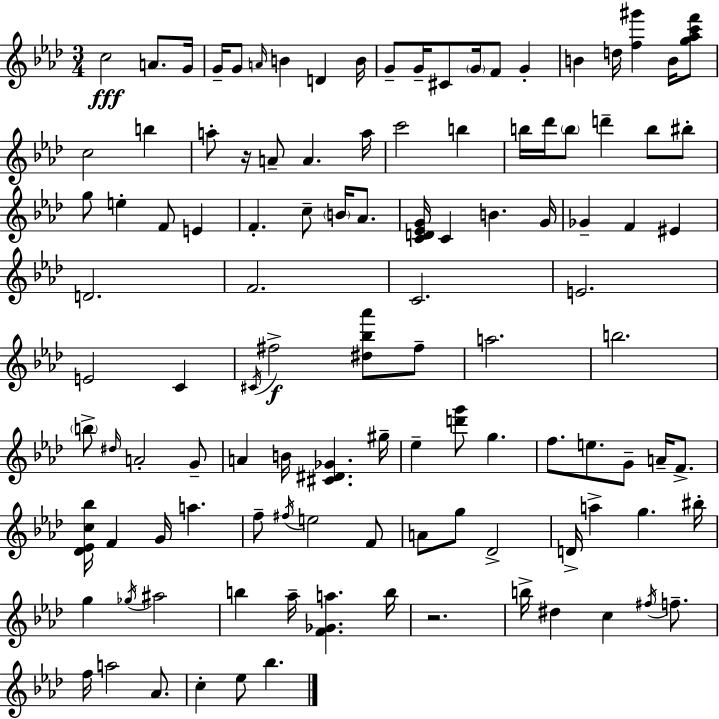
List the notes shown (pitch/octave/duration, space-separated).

C5/h A4/e. G4/s G4/s G4/e {A4/s} B4/q D4/q B4/s G4/e G4/s C#4/e G4/s F4/e G4/q B4/q D5/s [F5,G#6]/q B4/s [G5,Ab5,C6,F6]/e C5/h B5/q A5/e R/s A4/e A4/q. A5/s C6/h B5/q B5/s Db6/s B5/e D6/q B5/e B#5/e G5/e E5/q F4/e E4/q F4/q. C5/e B4/s Ab4/e. [C4,D4,Eb4,G4]/s C4/q B4/q. G4/s Gb4/q F4/q E#4/q D4/h. F4/h. C4/h. E4/h. E4/h C4/q {C#4/s} F#5/h [D#5,Bb5,Ab6]/e F#5/e A5/h. B5/h. B5/e {D#5/s} A4/h G4/e A4/q B4/s [C#4,D#4,Gb4]/q. G#5/s Eb5/q [D6,G6]/e G5/q. F5/e. E5/e. G4/e A4/s F4/e. [Db4,Eb4,C5,Bb5]/s F4/q G4/s A5/q. F5/e {F#5/s} E5/h F4/e A4/e G5/e Db4/h D4/s A5/q G5/q. B#5/s G5/q {Gb5/s} A#5/h B5/q Ab5/s [F4,Gb4,A5]/q. B5/s R/h. B5/s D#5/q C5/q {F#5/s} F5/e. F5/s A5/h Ab4/e. C5/q Eb5/e Bb5/q.